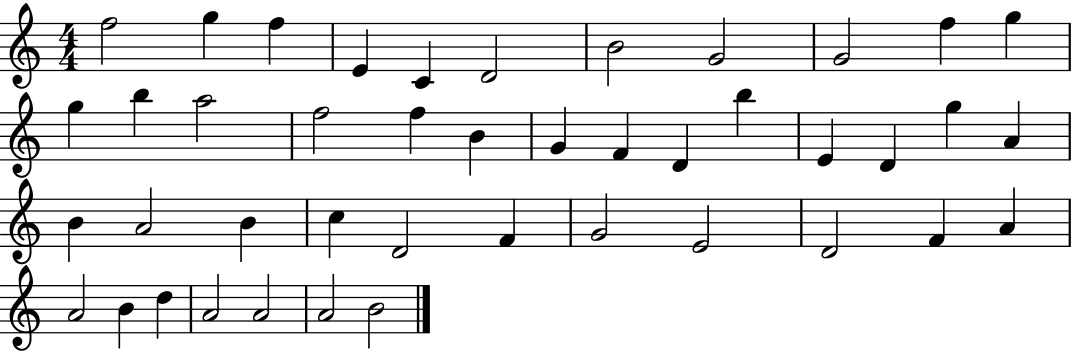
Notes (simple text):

F5/h G5/q F5/q E4/q C4/q D4/h B4/h G4/h G4/h F5/q G5/q G5/q B5/q A5/h F5/h F5/q B4/q G4/q F4/q D4/q B5/q E4/q D4/q G5/q A4/q B4/q A4/h B4/q C5/q D4/h F4/q G4/h E4/h D4/h F4/q A4/q A4/h B4/q D5/q A4/h A4/h A4/h B4/h